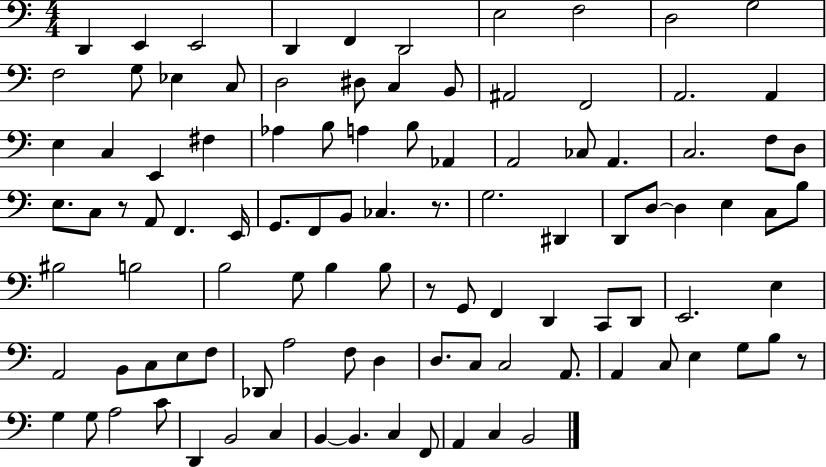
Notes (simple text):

D2/q E2/q E2/h D2/q F2/q D2/h E3/h F3/h D3/h G3/h F3/h G3/e Eb3/q C3/e D3/h D#3/e C3/q B2/e A#2/h F2/h A2/h. A2/q E3/q C3/q E2/q F#3/q Ab3/q B3/e A3/q B3/e Ab2/q A2/h Cb3/e A2/q. C3/h. F3/e D3/e E3/e. C3/e R/e A2/e F2/q. E2/s G2/e. F2/e B2/e Cb3/q. R/e. G3/h. D#2/q D2/e D3/e D3/q E3/q C3/e B3/e B#3/h B3/h B3/h G3/e B3/q B3/e R/e G2/e F2/q D2/q C2/e D2/e E2/h. E3/q A2/h B2/e C3/e E3/e F3/e Db2/e A3/h F3/e D3/q D3/e. C3/e C3/h A2/e. A2/q C3/e E3/q G3/e B3/e R/e G3/q G3/e A3/h C4/e D2/q B2/h C3/q B2/q B2/q. C3/q F2/e A2/q C3/q B2/h